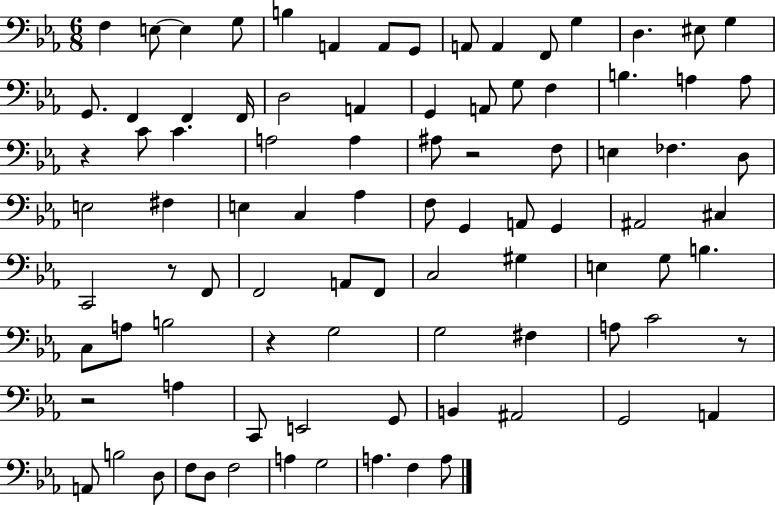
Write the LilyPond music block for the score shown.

{
  \clef bass
  \numericTimeSignature
  \time 6/8
  \key ees \major
  f4 e8~ e4 g8 | b4 a,4 a,8 g,8 | a,8 a,4 f,8 g4 | d4. eis8 g4 | \break g,8. f,4 f,4 f,16 | d2 a,4 | g,4 a,8 g8 f4 | b4. a4 a8 | \break r4 c'8 c'4. | a2 a4 | ais8 r2 f8 | e4 fes4. d8 | \break e2 fis4 | e4 c4 aes4 | f8 g,4 a,8 g,4 | ais,2 cis4 | \break c,2 r8 f,8 | f,2 a,8 f,8 | c2 gis4 | e4 g8 b4. | \break c8 a8 b2 | r4 g2 | g2 fis4 | a8 c'2 r8 | \break r2 a4 | c,8 e,2 g,8 | b,4 ais,2 | g,2 a,4 | \break a,8 b2 d8 | f8 d8 f2 | a4 g2 | a4. f4 a8 | \break \bar "|."
}